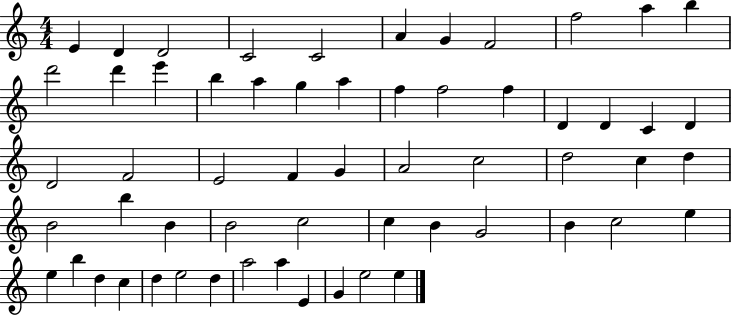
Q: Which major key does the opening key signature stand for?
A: C major